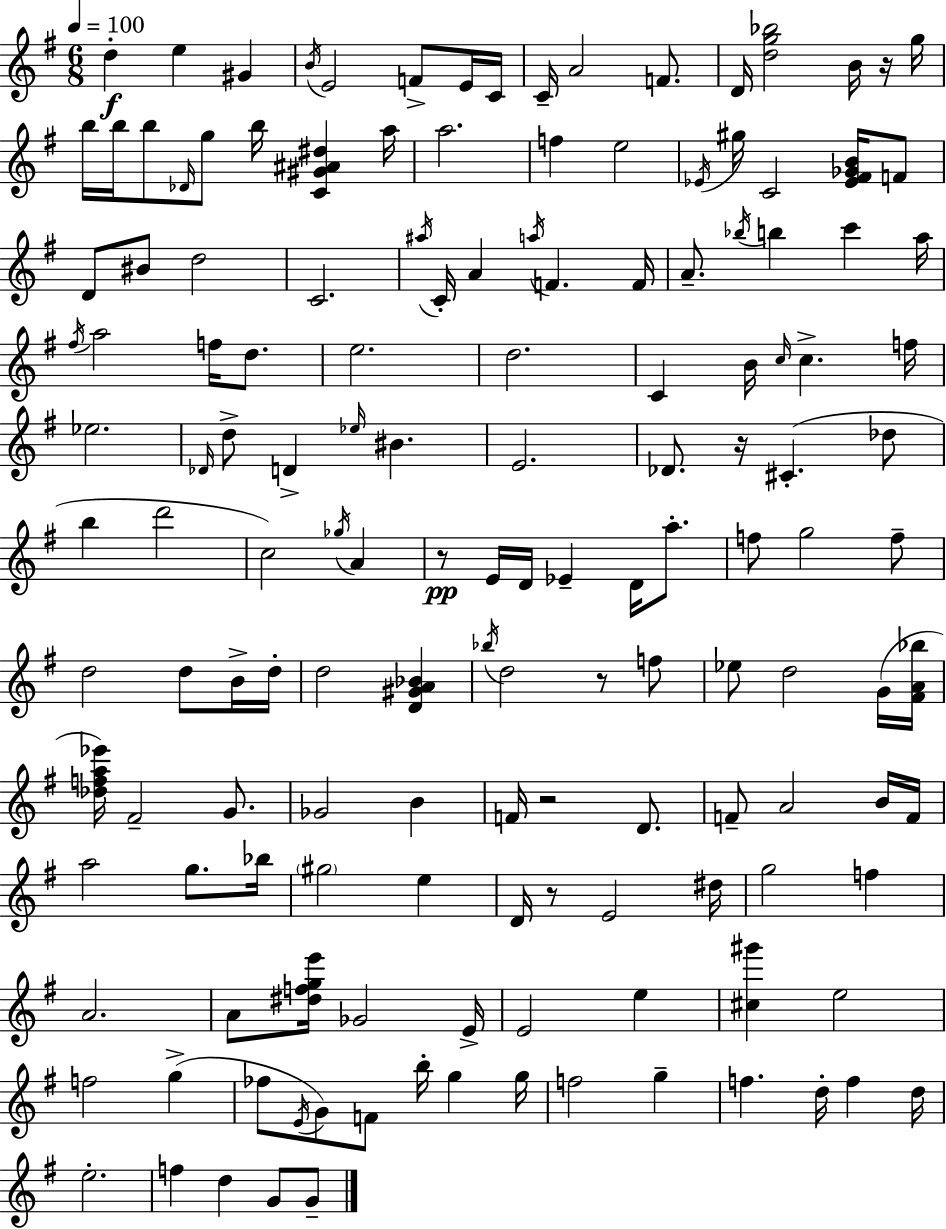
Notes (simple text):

D5/q E5/q G#4/q {B4/s} E4/h F4/e E4/s C4/s C4/s A4/h F4/e. D4/s [D5,G5,Bb5]/h B4/s R/s G5/s B5/s B5/s B5/e {Db4/s} G5/e B5/s [C4,G#4,A#4,D#5]/q A5/s A5/h. F5/q E5/h {Eb4/s} G#5/s C4/h [Eb4,F#4,Gb4,B4]/s F4/e D4/e B#4/e D5/h C4/h. {A#5/s} C4/s A4/q {A5/s} F4/q. F4/s A4/e. {Bb5/s} B5/q C6/q A5/s {F#5/s} A5/h F5/s D5/e. E5/h. D5/h. C4/q B4/s {C5/s} C5/q. F5/s Eb5/h. {Db4/s} D5/e D4/q {Eb5/s} B#4/q. E4/h. Db4/e. R/s C#4/q. Db5/e B5/q D6/h C5/h {Gb5/s} A4/q R/e E4/s D4/s Eb4/q D4/s A5/e. F5/e G5/h F5/e D5/h D5/e B4/s D5/s D5/h [D4,G#4,A4,Bb4]/q {Bb5/s} D5/h R/e F5/e Eb5/e D5/h G4/s [F#4,A4,Bb5]/s [Db5,F5,A5,Eb6]/s F#4/h G4/e. Gb4/h B4/q F4/s R/h D4/e. F4/e A4/h B4/s F4/s A5/h G5/e. Bb5/s G#5/h E5/q D4/s R/e E4/h D#5/s G5/h F5/q A4/h. A4/e [D#5,F5,G5,E6]/s Gb4/h E4/s E4/h E5/q [C#5,G#6]/q E5/h F5/h G5/q Fb5/e {E4/s} G4/e F4/e B5/s G5/q G5/s F5/h G5/q F5/q. D5/s F5/q D5/s E5/h. F5/q D5/q G4/e G4/e